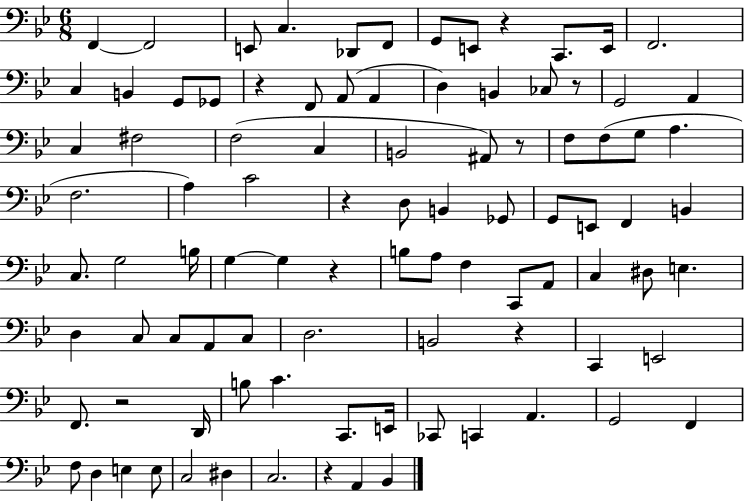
F2/q F2/h E2/e C3/q. Db2/e F2/e G2/e E2/e R/q C2/e. E2/s F2/h. C3/q B2/q G2/e Gb2/e R/q F2/e A2/e A2/q D3/q B2/q Cb3/e R/e G2/h A2/q C3/q F#3/h F3/h C3/q B2/h A#2/e R/e F3/e F3/e G3/e A3/q. F3/h. A3/q C4/h R/q D3/e B2/q Gb2/e G2/e E2/e F2/q B2/q C3/e. G3/h B3/s G3/q G3/q R/q B3/e A3/e F3/q C2/e A2/e C3/q D#3/e E3/q. D3/q C3/e C3/e A2/e C3/e D3/h. B2/h R/q C2/q E2/h F2/e. R/h D2/s B3/e C4/q. C2/e. E2/s Cb2/e C2/q A2/q. G2/h F2/q F3/e D3/q E3/q E3/e C3/h D#3/q C3/h. R/q A2/q Bb2/q